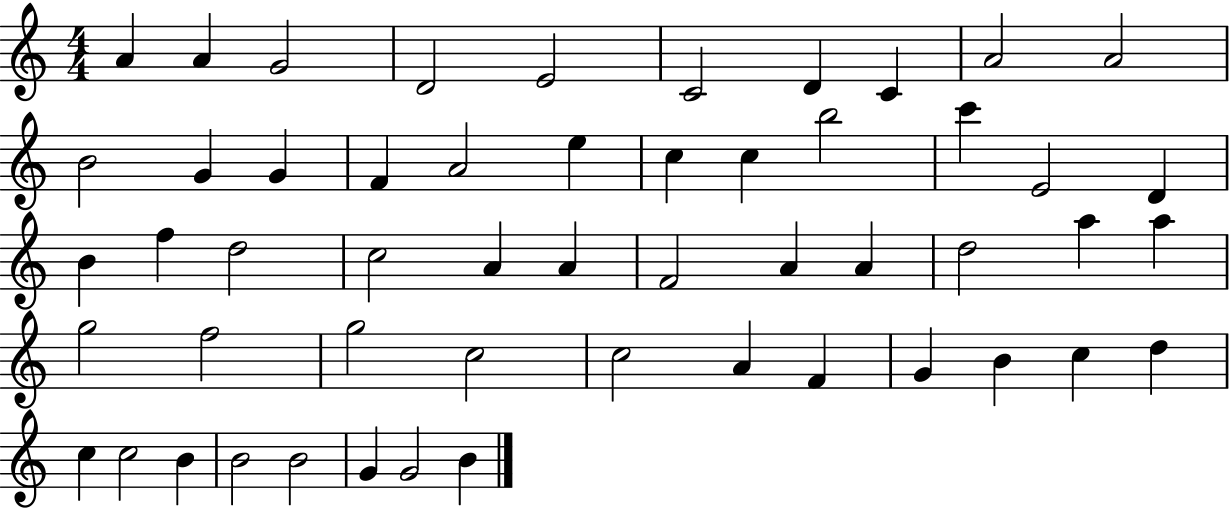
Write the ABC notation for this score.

X:1
T:
M:4/4
L:1/8
K:C
A2 A2 G4 | D4 E4 | C4 D2 C2 | A4 A4 |
B4 G2 G2 | F2 A4 e2 | c2 c2 b4 | c'2 E4 D2 |
B2 f2 d4 | c4 A2 A2 | F4 A2 A2 | d4 a2 a2 |
g4 f4 | g4 c4 | c4 A2 F2 | G2 B2 c2 d2 |
c2 c4 B2 | B4 B4 | G2 G4 B2 |]